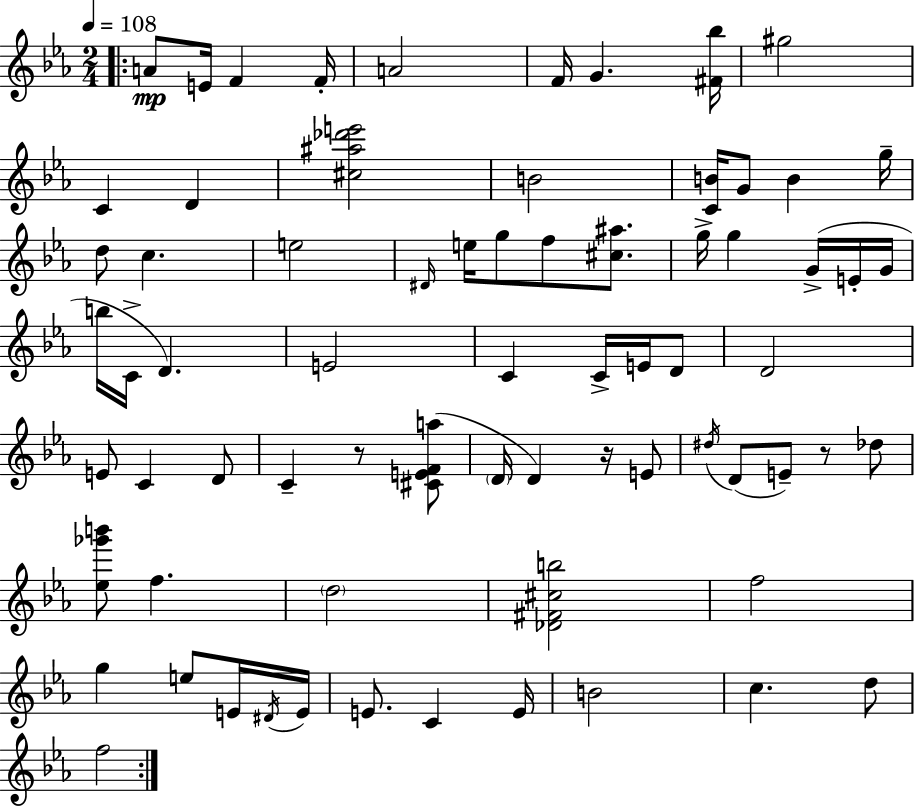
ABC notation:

X:1
T:
M:2/4
L:1/8
Q:1/4=108
K:Cm
|: !mp!=A =E/2 F2 .F/2 | =A4 | F/2 G3 [^Fb]/2 | ^g4 |
C2 D2 | [^c^a_d'=e']4 | =B4 | [C=B]/2 G =B2 !tenuto!g/2 |
d c3 | =e4 | {^D/2} =e/2 g f [^c^a]3/2 | !accent!g/2 g2 (!accent!G/2 .=E/2 G/2 |
=b/2 !accent!C/2 D3) | =E4 | C2 !accent!C/2 =E/2 D | D4 |
=E C2 D | !tenuto!C2 z ([^C=EF=a] | D/2 D2) z/2 =E | {/^d/2} (=D !tenuto!=E) z _d |
[e_g'=b'] f3 | d4 | [_D^F^c=b]4 | f4 |
g2 =e =E/2 {/^D/2} =E/2 | =E3/2 C2 =E/2 | =B4 | c3 d |
f4 :|